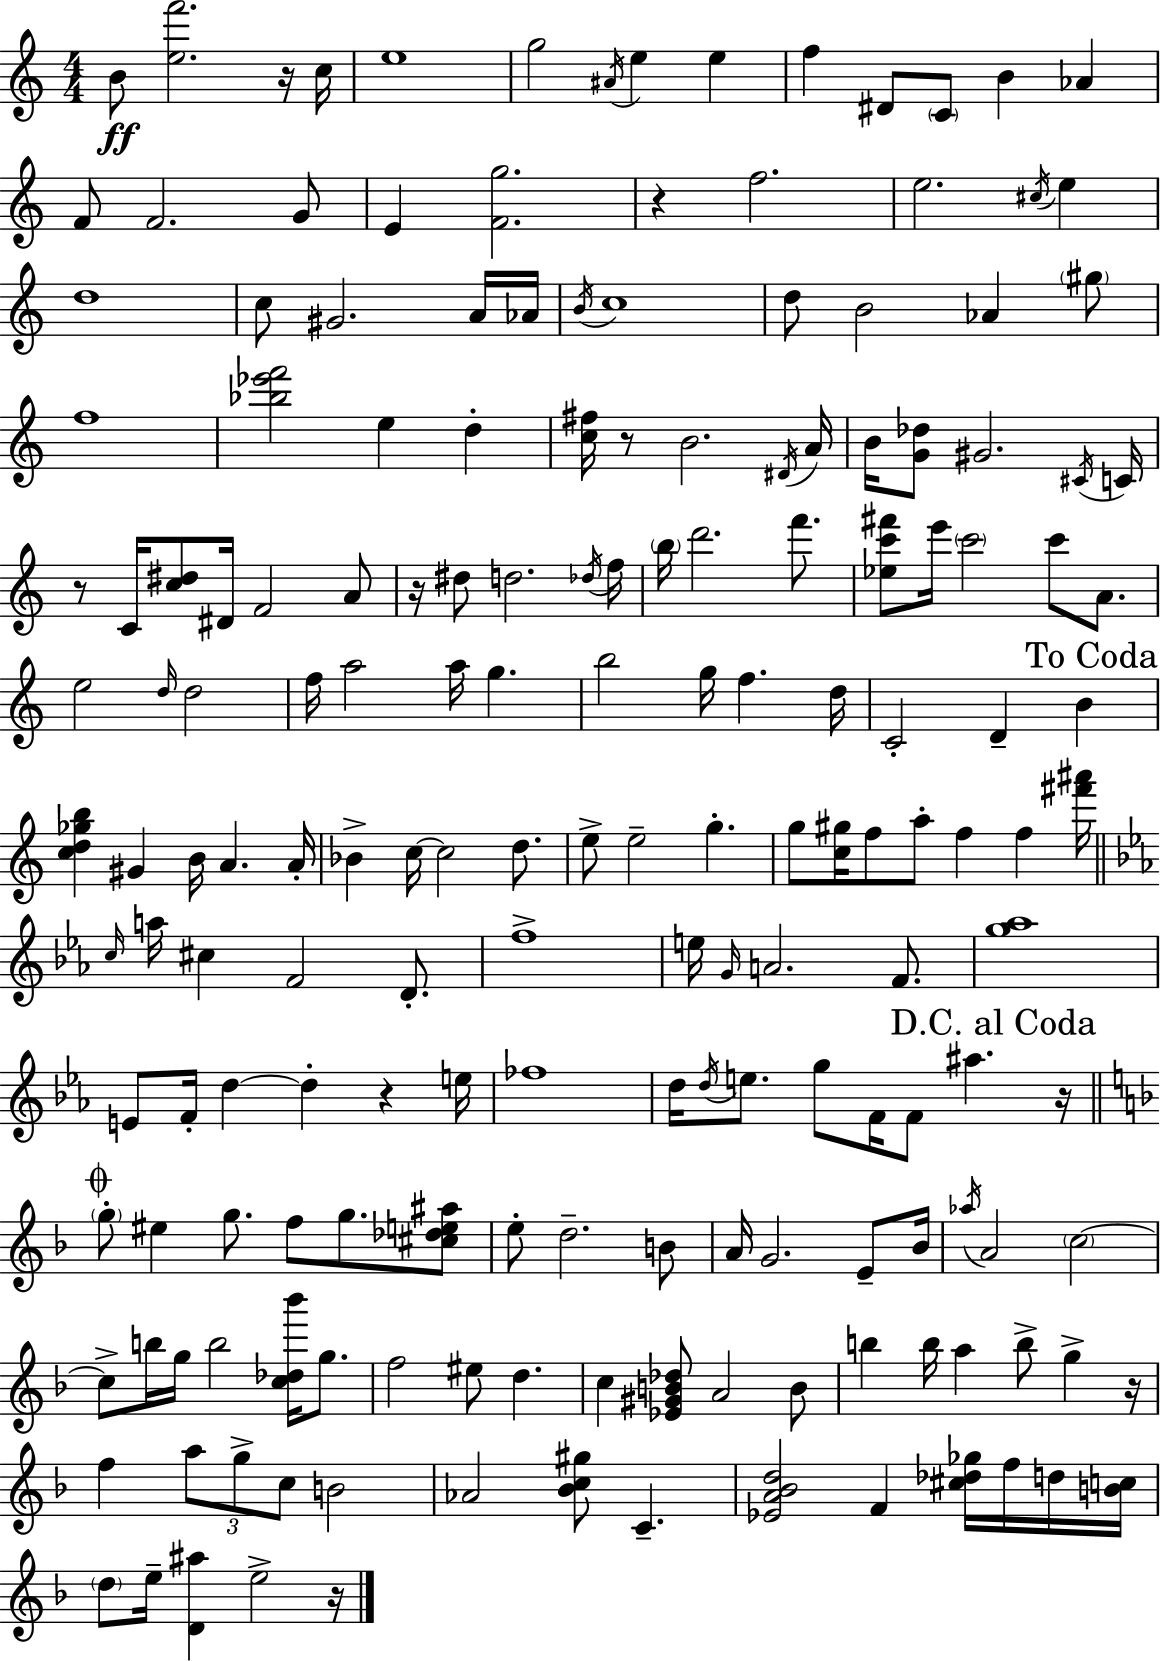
{
  \clef treble
  \numericTimeSignature
  \time 4/4
  \key c \major
  b'8\ff <e'' f'''>2. r16 c''16 | e''1 | g''2 \acciaccatura { ais'16 } e''4 e''4 | f''4 dis'8 \parenthesize c'8 b'4 aes'4 | \break f'8 f'2. g'8 | e'4 <f' g''>2. | r4 f''2. | e''2. \acciaccatura { cis''16 } e''4 | \break d''1 | c''8 gis'2. a'16 aes'16 | \acciaccatura { b'16 } c''1 | d''8 b'2 aes'4 \parenthesize gis''8 | \break f''1 | <bes'' ees''' f'''>2 e''4 d''4-. | <c'' fis''>16 r8 b'2. \acciaccatura { dis'16 } a'16 | b'16 <g' des''>8 gis'2. \acciaccatura { cis'16 } c'16 | \break r8 c'16 <c'' dis''>8 dis'16 f'2 a'8 | r16 dis''8 d''2. \acciaccatura { des''16 } f''16 | \parenthesize b''16 d'''2. f'''8. | <ees'' c''' fis'''>8 e'''16 \parenthesize c'''2 c'''8 a'8. | \break e''2 \grace { d''16 } d''2 | f''16 a''2 a''16 g''4. | b''2 g''16 f''4. d''16 | c'2-. d'4-- b'4 | \break \once \override Score.RehearsalMark.break-visibility = #begin-of-line-invisible \once \override Score.RehearsalMark.self-alignment-X = #RIGHT \mark "To Coda" <c'' d'' ges'' b''>4 gis'4 b'16 a'4. a'16-. | bes'4-> c''16~ c''2 d''8. | e''8-> e''2-- g''4.-. | g''8 <c'' gis''>16 f''8 a''8-. f''4 f''4 <fis''' ais'''>16 | \break \bar "||" \break \key ees \major \grace { c''16 } a''16 cis''4 f'2 d'8.-. | f''1-> | e''16 \grace { g'16 } a'2. f'8. | <g'' aes''>1 | \break e'8 f'16-. d''4~ d''4-. r4 e''16 | fes''1 | d''16 \acciaccatura { d''16 } e''8. g''8 f'16 f'8 ais''4. r16 | \once \override Score.RehearsalMark.break-visibility = #begin-of-line-invisible \once \override Score.RehearsalMark.self-alignment-X = #RIGHT \mark "D.C. al Coda" \bar "||" \break \key d \minor <>^\markup { \musicglyph "scripts.coda" } \parenthesize g''8-. eis''4 g''8. f''8 g''8. <cis'' des'' e'' ais''>8 | e''8-. d''2.-- b'8 | a'16 g'2. e'8-- bes'16 | \acciaccatura { aes''16 } a'2 \parenthesize c''2~ | \break c''8-> b''16 g''16 b''2 <c'' des'' bes'''>16 g''8. | f''2 eis''8 d''4. | c''4 <ees' gis' b' des''>8 a'2 b'8 | b''4 b''16 a''4 b''8-> g''4-> r16 | \break f''4 \tuplet 3/2 { a''8 g''8-> c''8 } b'2 | aes'2 <bes' c'' gis''>8 c'4.-- | <ees' a' bes' d''>2 f'4 <cis'' des'' ges''>16 f''16 d''16 <b' c''>16 | \parenthesize d''8 e''16-- <d' ais''>4 e''2-> r16 | \break \bar "|."
}